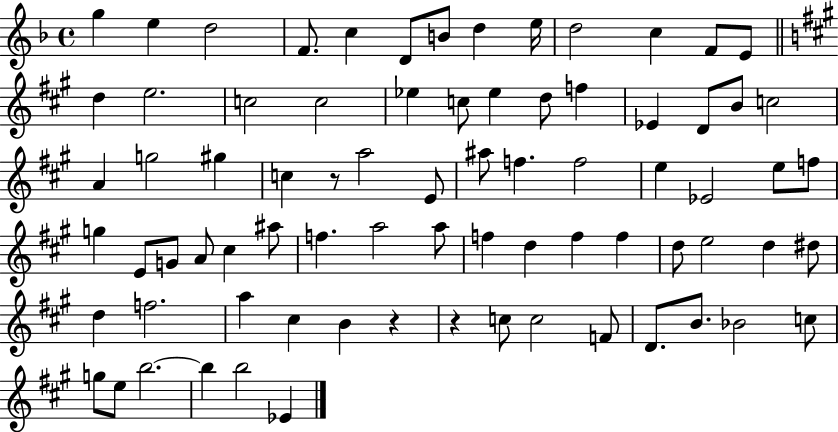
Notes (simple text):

G5/q E5/q D5/h F4/e. C5/q D4/e B4/e D5/q E5/s D5/h C5/q F4/e E4/e D5/q E5/h. C5/h C5/h Eb5/q C5/e Eb5/q D5/e F5/q Eb4/q D4/e B4/e C5/h A4/q G5/h G#5/q C5/q R/e A5/h E4/e A#5/e F5/q. F5/h E5/q Eb4/h E5/e F5/e G5/q E4/e G4/e A4/e C#5/q A#5/e F5/q. A5/h A5/e F5/q D5/q F5/q F5/q D5/e E5/h D5/q D#5/e D5/q F5/h. A5/q C#5/q B4/q R/q R/q C5/e C5/h F4/e D4/e. B4/e. Bb4/h C5/e G5/e E5/e B5/h. B5/q B5/h Eb4/q